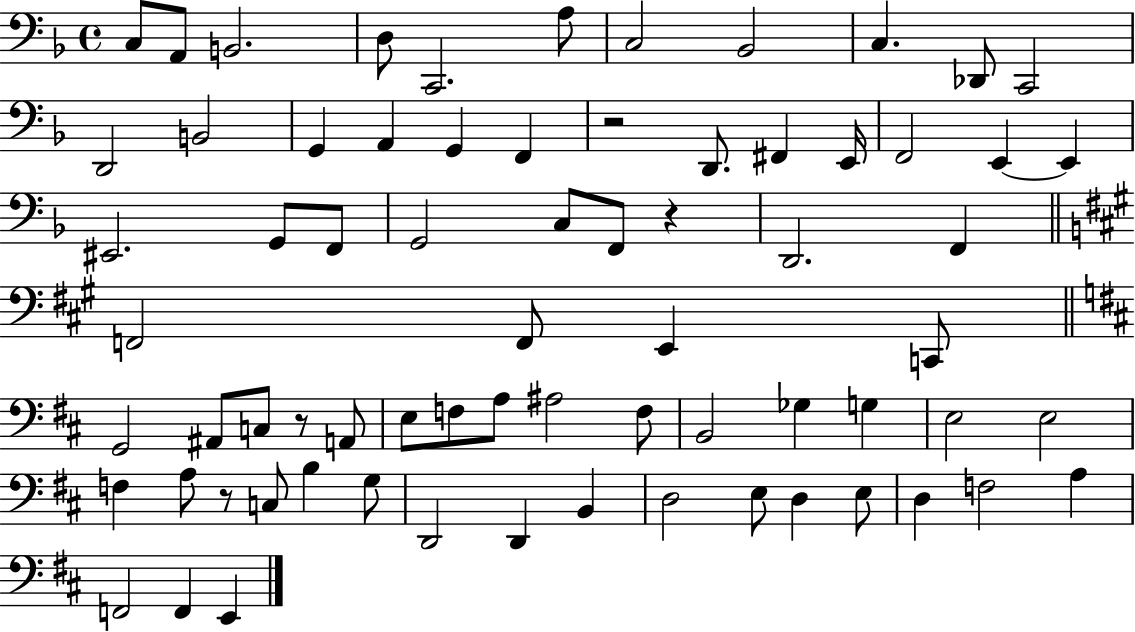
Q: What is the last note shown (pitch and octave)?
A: E2